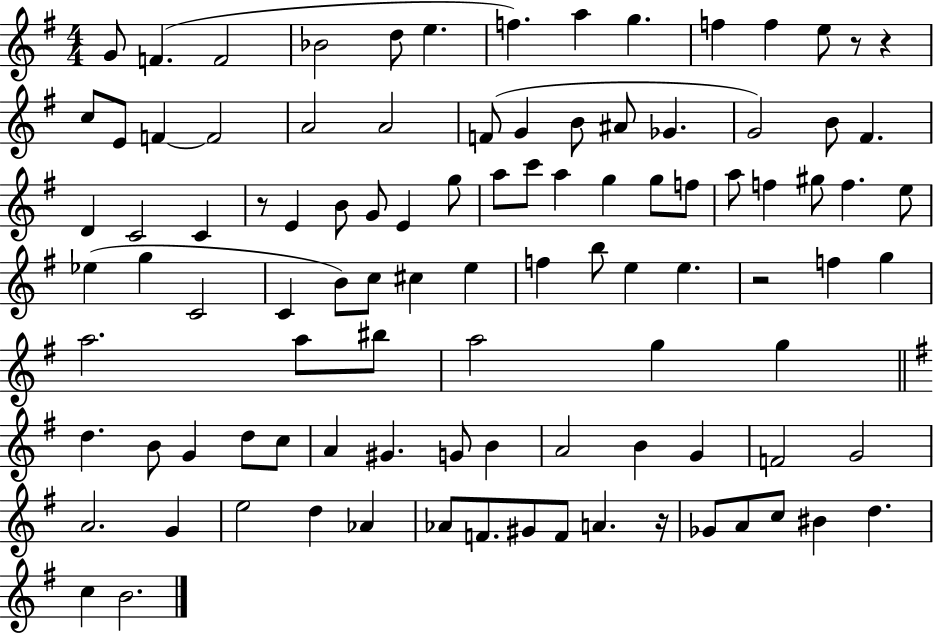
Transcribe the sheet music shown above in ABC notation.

X:1
T:
M:4/4
L:1/8
K:G
G (=F3 =F4 | _B4 d e3 | =f3) a2 g3 | =f2 =f2 e z z2 |
c E =F2- =F4 | A4 A4 | (=F G2 B ^A _G3 | G4) B F3 |
D2 C4 C2 | z E2 B G E2 g | a c' a2 g2 g =f | a =f2 ^g =f3 e |
(_e2 g2 C4 | C2 B) c ^c2 e2 | =f2 b e2 e3 | z4 =f2 g2 |
a6 a ^b | a4 g2 g2 ||
K:G
d3 B G2 d c | A2 ^G3 =G B2 | A4 B2 G2 | =F4 G4 |
A6 G2 | e4 d2 _A2 | _A =F3/2 ^G =F =A3 z/2 | _G A c ^B2 d3 |
c2 B6 |]